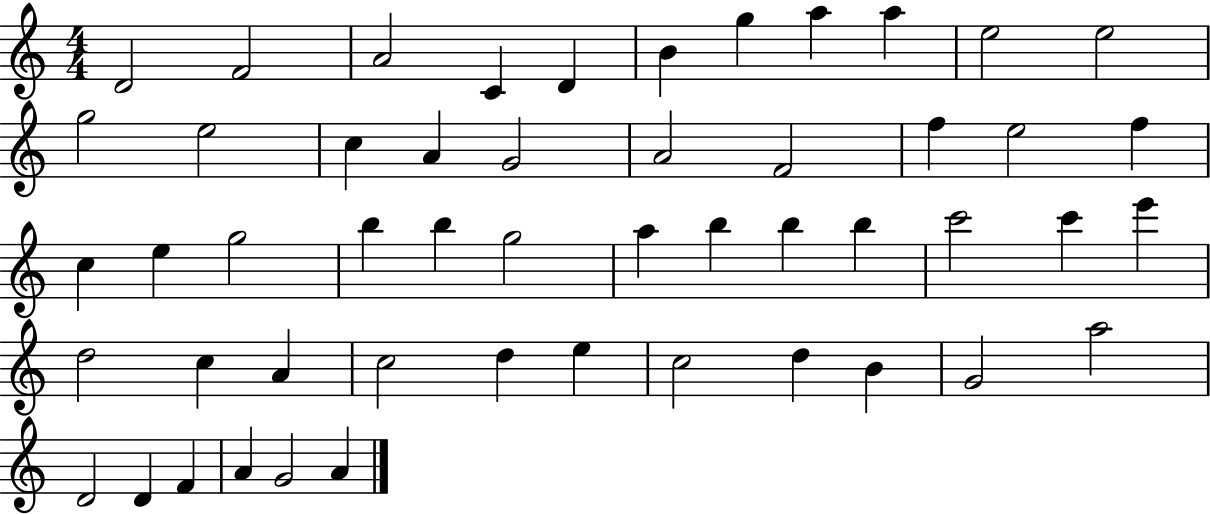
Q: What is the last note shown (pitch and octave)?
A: A4